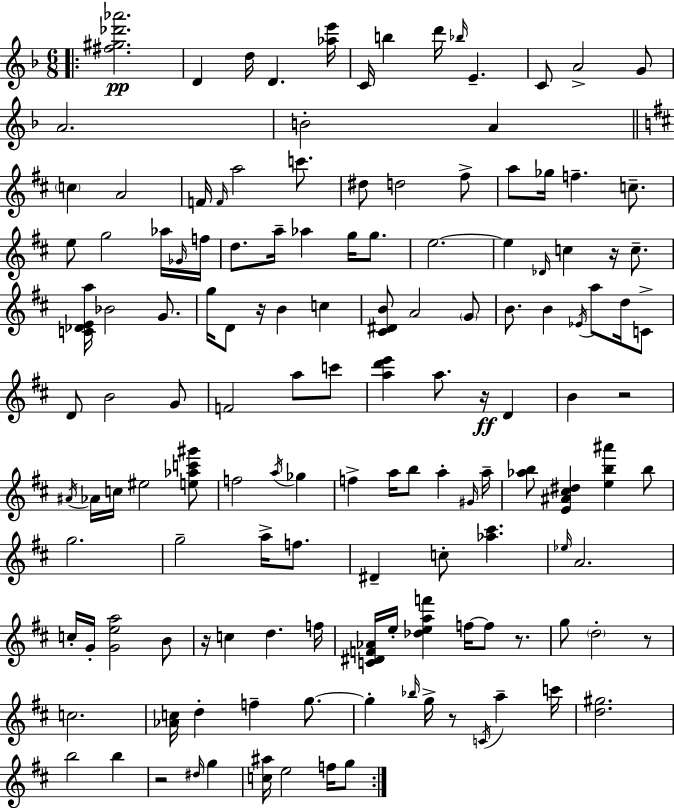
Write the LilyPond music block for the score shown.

{
  \clef treble
  \numericTimeSignature
  \time 6/8
  \key d \minor
  \repeat volta 2 { \bar ".|:" <fis'' gis'' des''' aes'''>2.\pp | d'4 d''16 d'4. <aes'' e'''>16 | c'16 b''4 d'''16 \grace { bes''16 } e'4.-- | c'8 a'2-> g'8 | \break a'2. | b'2-. a'4 | \bar "||" \break \key b \minor \parenthesize c''4 a'2 | f'16 \grace { f'16 } a''2 c'''8. | dis''8 d''2 fis''8-> | a''8 ges''16 f''4.-- c''8.-- | \break e''8 g''2 aes''16 \grace { ges'16 } f''16 | d''8. a''16-- aes''4 g''16 g''8. | e''2.~ | e''4 \grace { des'16 } c''4 r16 c''8.-- | \break <c' des' e' a''>16 bes'2 g'8. | g''16 d'8 r16 b'4 c''4 | <cis' dis' b'>8 a'2 \parenthesize g'8 | b'8. b'4 \acciaccatura { ees'16 } a''8 d''16 c'8-> | \break d'8 b'2 g'8 | f'2 a''8 c'''8 | <a'' d''' e'''>4 a''8. r16\ff d'4 | b'4 r2 | \break \acciaccatura { ais'16 } aes'16 c''16 eis''2 <e'' aes'' c''' gis'''>8 | f''2 \acciaccatura { a''16 } ges''4 | f''4-> a''16 b''8 a''4-. \grace { gis'16 } a''16-- | <aes'' b''>8 <e' ais' cis'' dis''>4 <e'' b'' ais'''>4 b''8 | \break g''2. | g''2-- a''16-> f''8. | dis'4-- c''8-. <aes'' cis'''>4. | \grace { ees''16 } a'2. | \break c''16-. g'16-. <g' e'' a''>2 b'8 | r16 c''4 d''4. f''16 | <c' dis' f' aes'>16 e''16-. <des'' e'' a'' f'''>4 f''16~ f''8 r8. | g''8 \parenthesize d''2-. r8 | \break c''2. | <aes' c''>16 d''4-. f''4-- g''8.~ | g''4-. \grace { bes''16 } g''16-> r8 \acciaccatura { c'16 } a''4-- c'''16 | <d'' gis''>2. | \break b''2 b''4 | r2 \grace { dis''16 } g''4 | <c'' ais''>16 e''2 f''16 g''8 | }
}